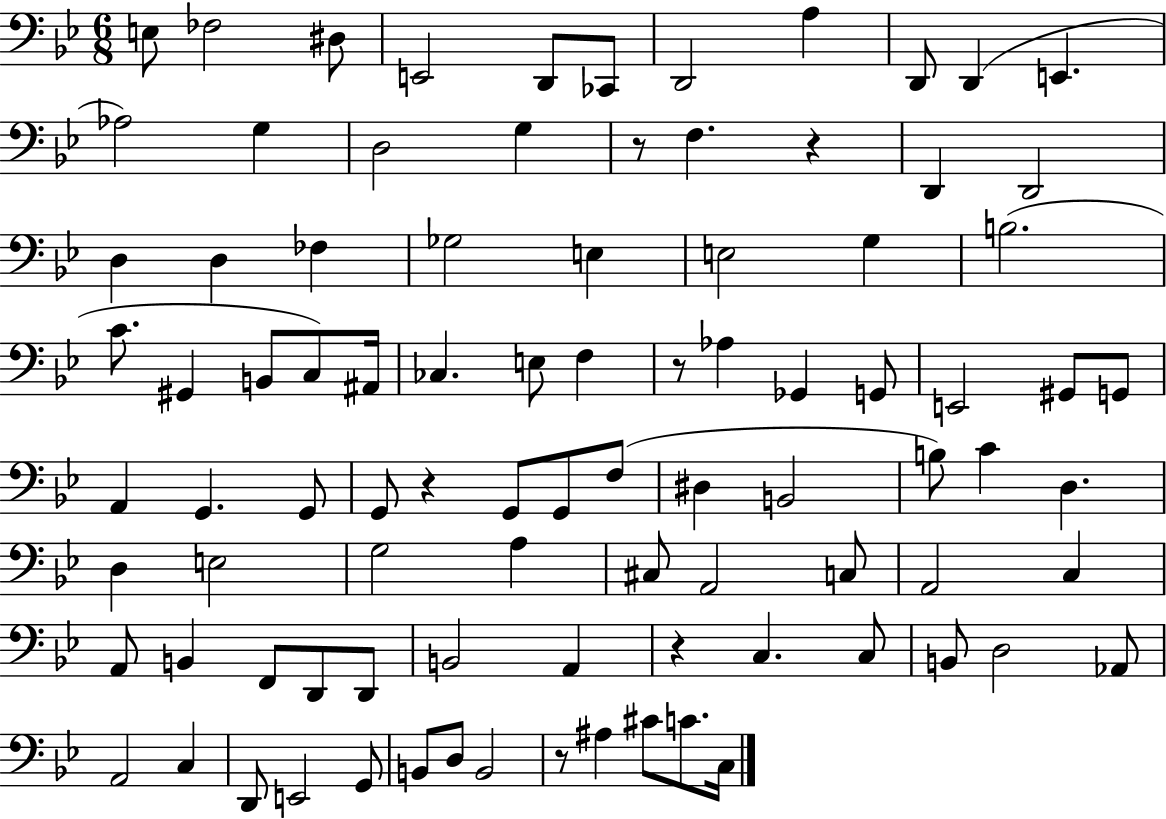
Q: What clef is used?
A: bass